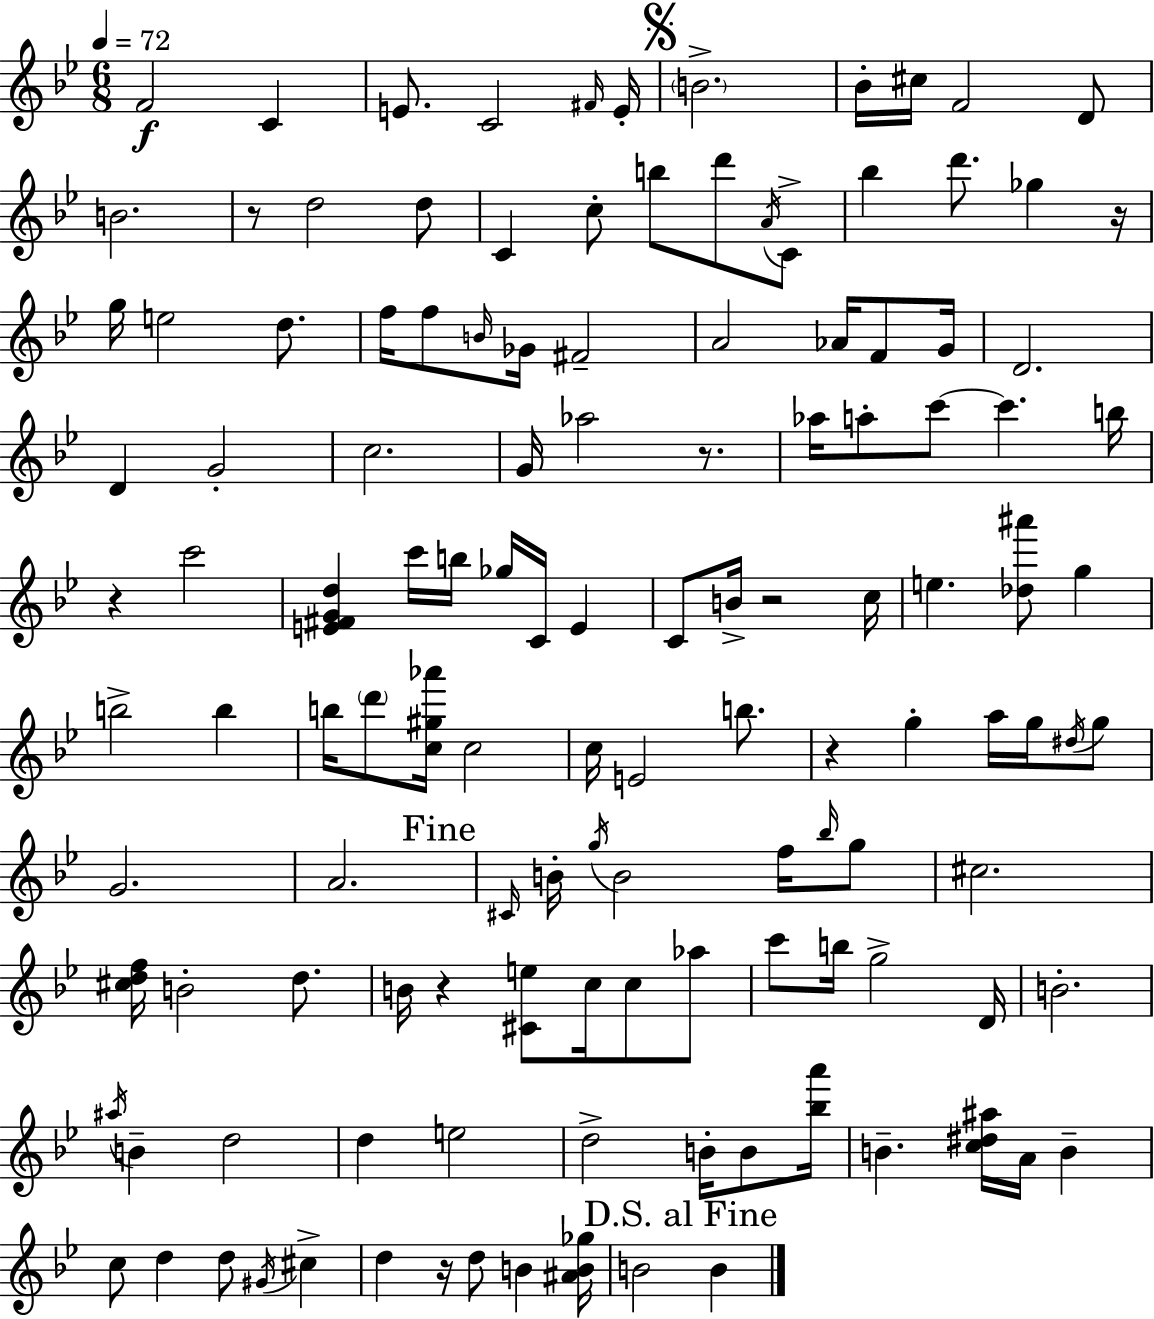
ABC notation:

X:1
T:
M:6/8
L:1/8
Q:1/4=72
K:Bb
!f!F4 C2 | =E3/2 C4 {^F/2} .=E/2 !segno!| !accent!=B6 | .B/2 ^c/2 F4 D |
=B6 | z d4 d | C2 .c =b d' {/A/2} !accent!C | b2 d'3/2 _g2 z/2 |
g/2 =e4 d3/2 | f/2 f {=B/2} _G/2 !tenuto!^F4 | A4 _A/2 F G/2 | D6 |
D2 .G4 | c6 | G/2 _a4 z3/2 | _a/2 .=a c'- c'3 =b/2 |
z2 c'4 | [=E^FGd]2 c'/2 =b/2 _g/2 C/2 =E2 | C !accent!=B/2 z4 c/2 | =e3 [_d^a'] g2 |
!accent!=b4 =b2 | =b/2 d' [c^g_a']/2 c4 | c/2 =E4 =b3/2 | z2 .g2 a/2 g/2 {/^d/2} g |
G6 | A6 "^Fine"| {^C/2} .=B/2 {/g/2} =B4 f/2 {_b/2} g | ^c6 |
[^cdf]/2 .=B4 d3/2 | =B/2 z2 [^C=e] =c/2 =c _a | c' =b/2 !accent!g4 D/2 | .=B6 |
{/^a/2} !tenuto!=B2 d4 | d2 =e4 | !accent!d4 .=B/2 =B [_ba']/2 | !tenuto!=B3 [c^d^a]/2 =A/2 !tenuto!=B2 |
c d2 d {/^G/2} !accent!^c2 | d2 z/2 d =B2 [^A=B_g]/2 | =B4 =B2 "^D.S. al Fine"|]